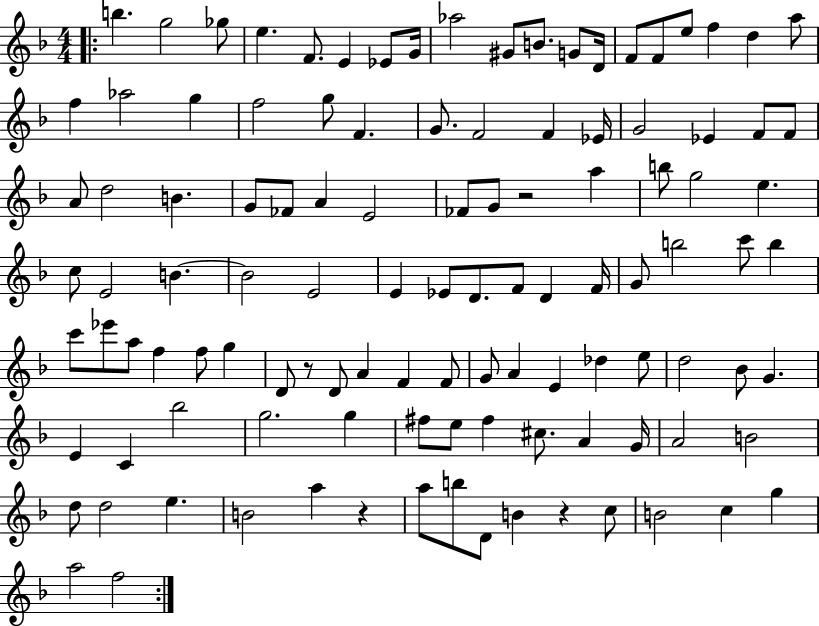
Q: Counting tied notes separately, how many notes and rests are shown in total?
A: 112